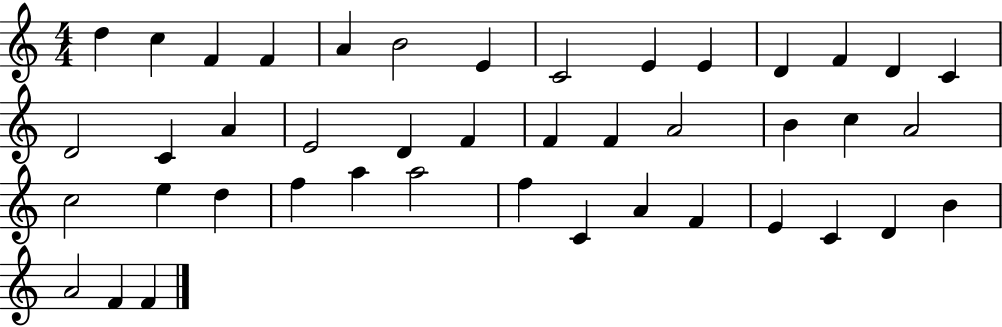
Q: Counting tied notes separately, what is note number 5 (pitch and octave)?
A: A4